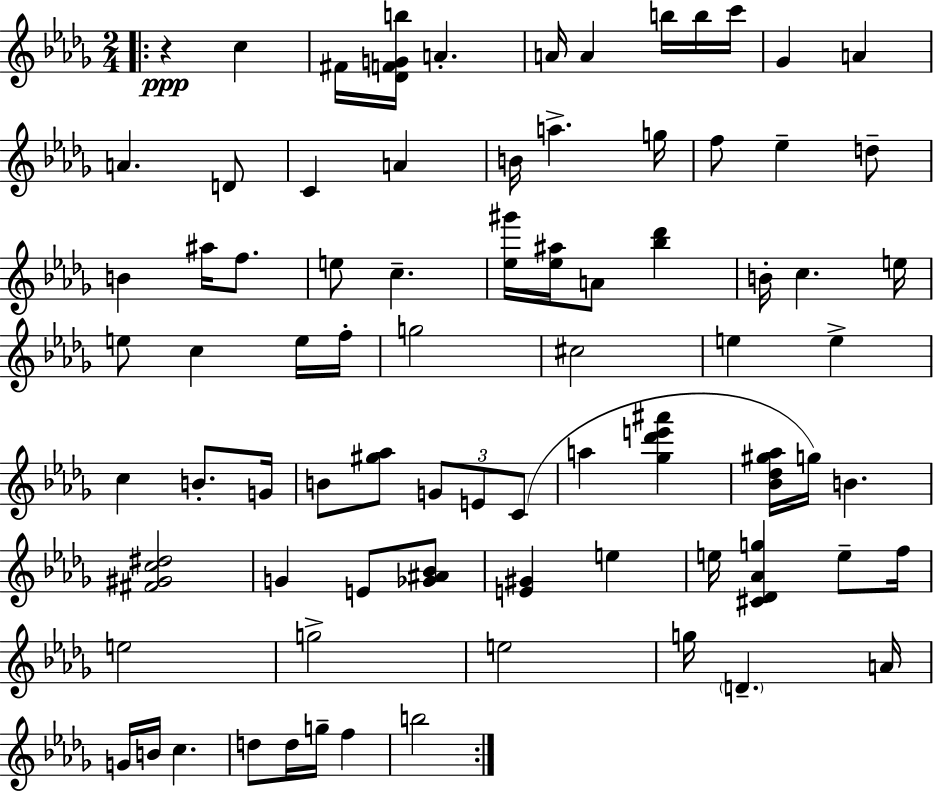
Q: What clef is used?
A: treble